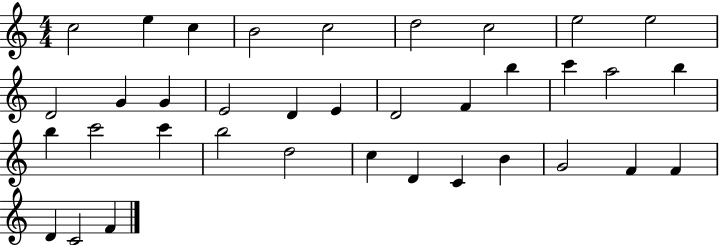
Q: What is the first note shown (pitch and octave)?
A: C5